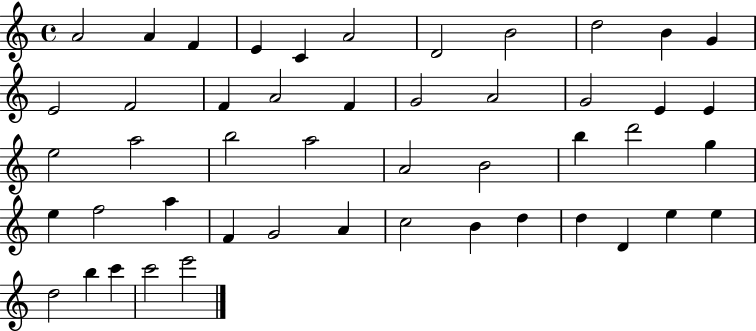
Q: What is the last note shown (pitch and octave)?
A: E6